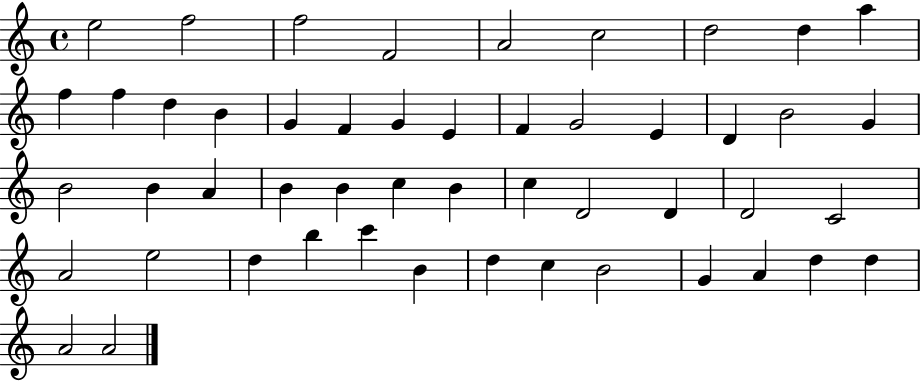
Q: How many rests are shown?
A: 0